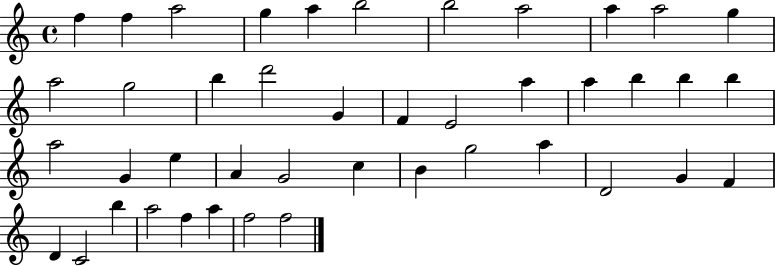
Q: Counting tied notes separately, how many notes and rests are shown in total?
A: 43